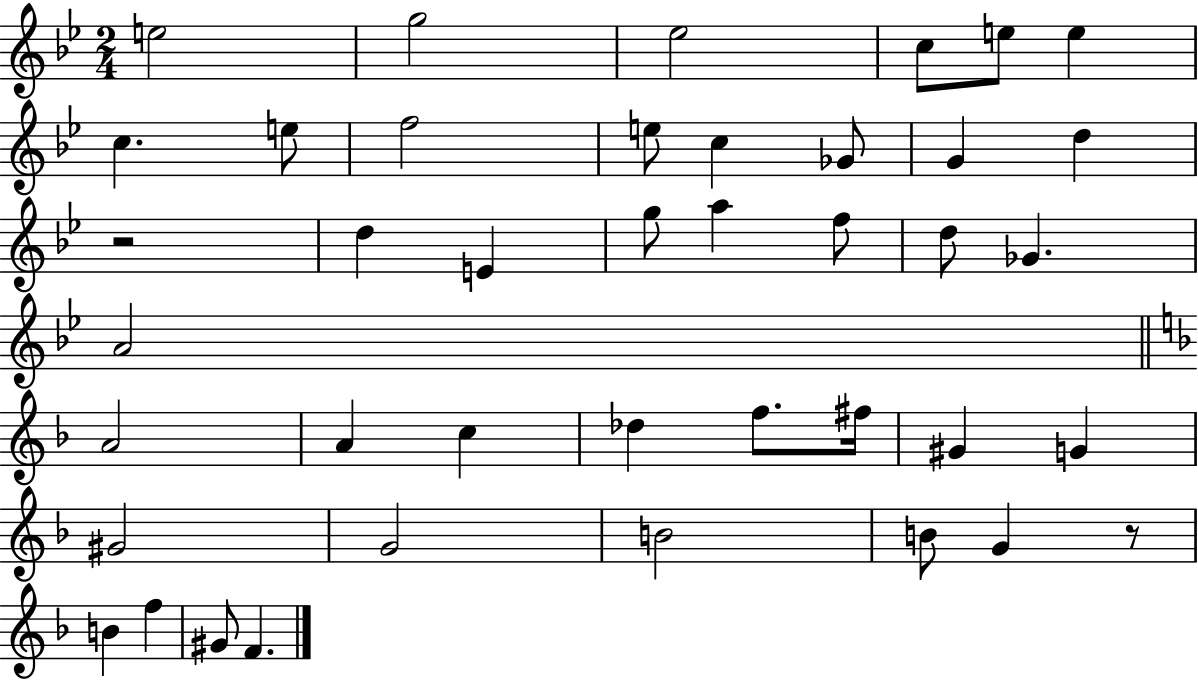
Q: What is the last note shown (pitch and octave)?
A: F4